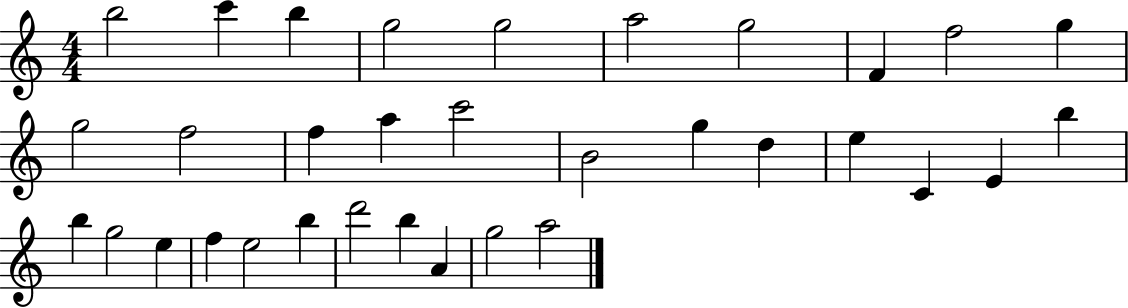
B5/h C6/q B5/q G5/h G5/h A5/h G5/h F4/q F5/h G5/q G5/h F5/h F5/q A5/q C6/h B4/h G5/q D5/q E5/q C4/q E4/q B5/q B5/q G5/h E5/q F5/q E5/h B5/q D6/h B5/q A4/q G5/h A5/h